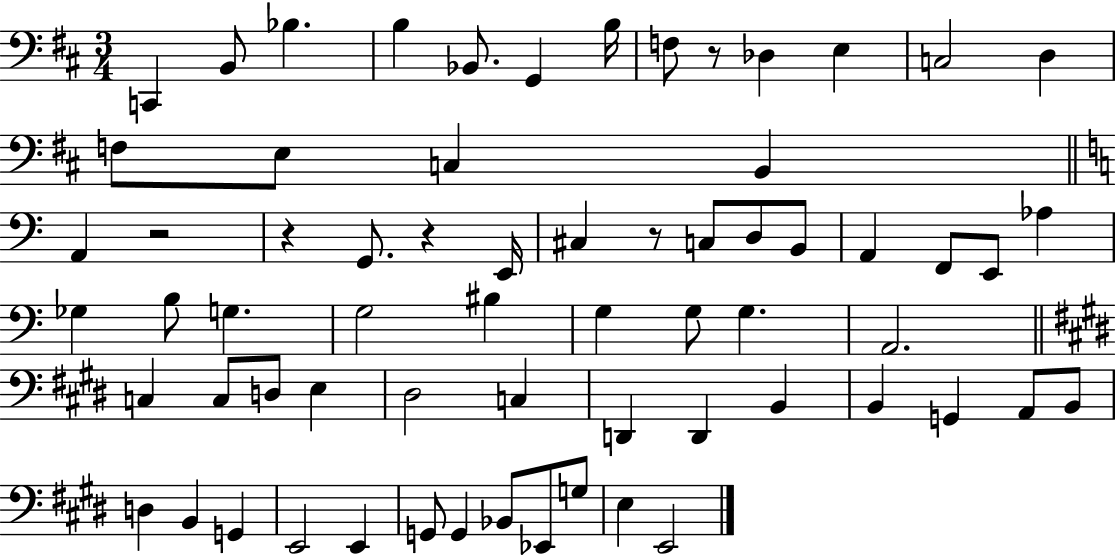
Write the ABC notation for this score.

X:1
T:
M:3/4
L:1/8
K:D clef=bass
=C,,2 B,, _B,3 | B,2 _B,,3/2 G,,2 =B,/2 | =F, z _D,2 E,2 | =C,4 D,2 |
=F, E, =C,2 B,,2 ||
K:Am clef=bass
A,,2 z4 | z2 G,,3/2 z2 E,,/2 | ^C,2 z =C, D, B,, | A,,2 F,, E,, _A,2 |
_G,2 B, =G,3 | G,4 ^B,2 | G,2 G, G,3 | A,,6 ||
K:E clef=bass
=C,2 =C, =D, E,2 | D,4 =C,2 | =D,,2 =D,,2 B,,2 | B,,2 =G,,2 A,, B,, |
=D,2 B,,2 =G,,2 | E,,4 E,,2 | =G,, =G,,2 _B,, _E,, =G, | E,2 E,,4 |]